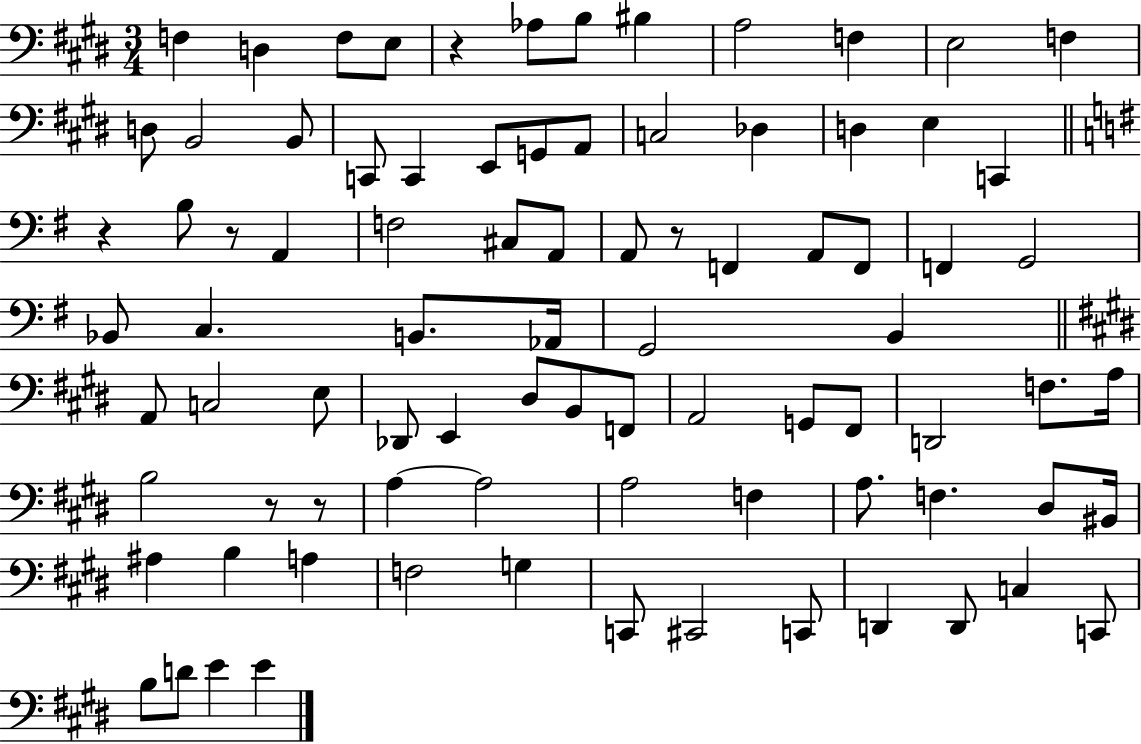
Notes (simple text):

F3/q D3/q F3/e E3/e R/q Ab3/e B3/e B#3/q A3/h F3/q E3/h F3/q D3/e B2/h B2/e C2/e C2/q E2/e G2/e A2/e C3/h Db3/q D3/q E3/q C2/q R/q B3/e R/e A2/q F3/h C#3/e A2/e A2/e R/e F2/q A2/e F2/e F2/q G2/h Bb2/e C3/q. B2/e. Ab2/s G2/h B2/q A2/e C3/h E3/e Db2/e E2/q D#3/e B2/e F2/e A2/h G2/e F#2/e D2/h F3/e. A3/s B3/h R/e R/e A3/q A3/h A3/h F3/q A3/e. F3/q. D#3/e B#2/s A#3/q B3/q A3/q F3/h G3/q C2/e C#2/h C2/e D2/q D2/e C3/q C2/e B3/e D4/e E4/q E4/q